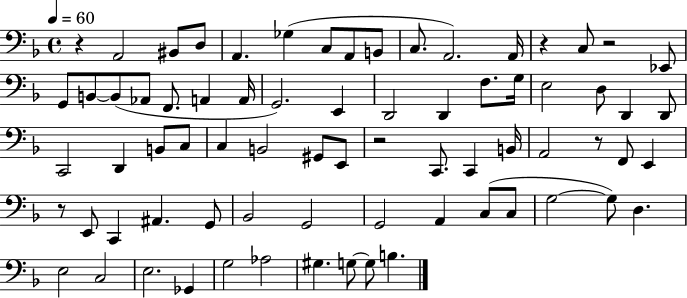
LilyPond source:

{
  \clef bass
  \time 4/4
  \defaultTimeSignature
  \key f \major
  \tempo 4 = 60
  r4 a,2 bis,8 d8 | a,4. ges4( c8 a,8 b,8 | c8. a,2.) a,16 | r4 c8 r2 ees,8 | \break g,8 b,8~ b,8( aes,8 f,8. a,4 a,16 | g,2.) e,4 | d,2 d,4 f8. g16 | e2 d8 d,4 d,8 | \break c,2 d,4 b,8 c8 | c4 b,2 gis,8 e,8 | r2 c,8. c,4 b,16 | a,2 r8 f,8 e,4 | \break r8 e,8 c,4 ais,4. g,8 | bes,2 g,2 | g,2 a,4 c8( c8 | g2~ g8) d4. | \break e2 c2 | e2. ges,4 | g2 aes2 | gis4. g8~ g8 b4. | \break \bar "|."
}